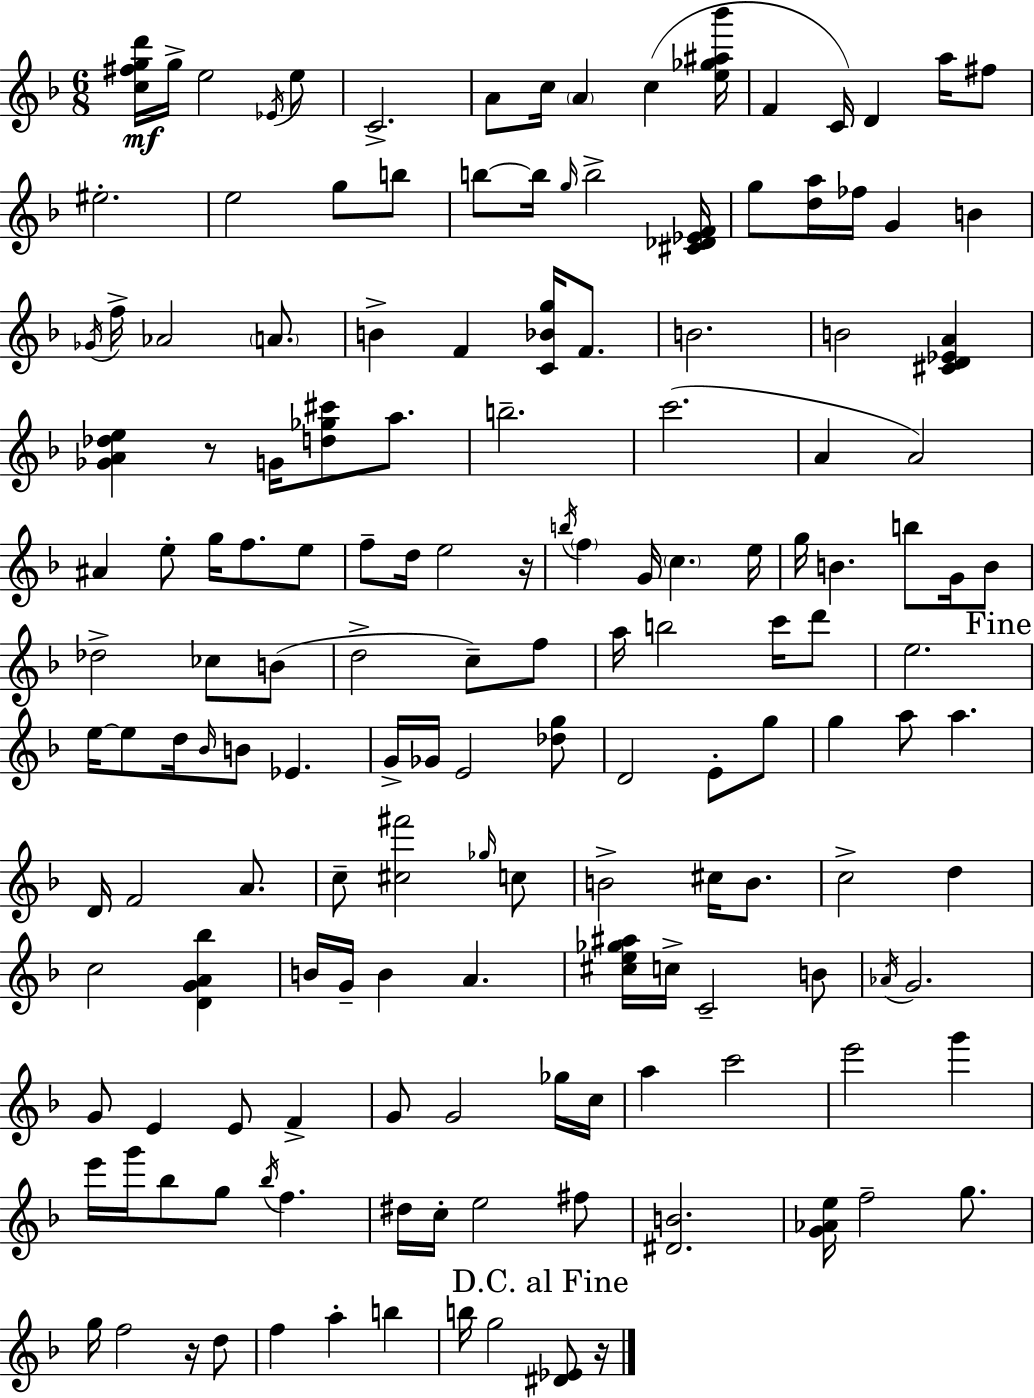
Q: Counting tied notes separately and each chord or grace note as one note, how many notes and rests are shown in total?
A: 157